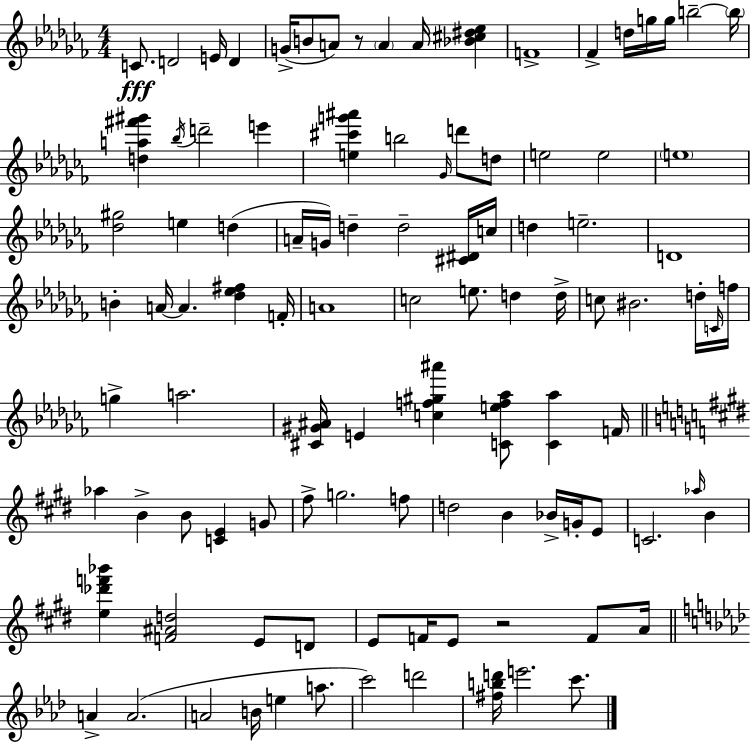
{
  \clef treble
  \numericTimeSignature
  \time 4/4
  \key aes \minor
  c'8.\fff d'2 e'16 d'4 | g'16->( b'8 a'8) r8 \parenthesize a'4 a'16 <bes' cis'' dis'' ees''>4 | f'1-> | fes'4-> d''16 g''16 g''16 b''2--~ \parenthesize b''16 | \break <d'' a'' fis''' gis'''>4 \acciaccatura { bes''16 } d'''2-- e'''4 | <e'' cis''' g''' ais'''>4 b''2 \grace { ges'16 } d'''8 d''8 | e''2 e''2 | \parenthesize e''1 | \break <des'' gis''>2 e''4 d''4( | a'16-- g'16) d''4-- d''2-- <cis' dis'>16 c''16 | d''4 e''2.-- | d'1 | \break b'4-. a'16~ a'4. <des'' ees'' fis''>4 f'16-. | a'1 | c''2 e''8. d''4 d''16-> | c''8 bis'2. d''16-. \grace { c'16 } f''16 | \break g''4-> a''2. | <cis' gis' ais'>16 e'4 <c'' f'' gis'' ais'''>4 <c' e'' f'' aes''>8 <c' aes''>4 f'16 | \bar "||" \break \key e \major aes''4 b'4-> b'8 <c' e'>4 g'8 | fis''8-> g''2. f''8 | d''2 b'4 bes'16-> g'16-. e'8 | c'2. \grace { aes''16 } b'4 | \break <e'' des''' f''' bes'''>4 <f' ais' d''>2 e'8 d'8 | e'8 f'16 e'8 r2 f'8 a'16 | \bar "||" \break \key aes \major a'4-> a'2.( | a'2 b'16 e''4 a''8. | c'''2) d'''2 | <fis'' b'' d'''>16 e'''2. c'''8. | \break \bar "|."
}